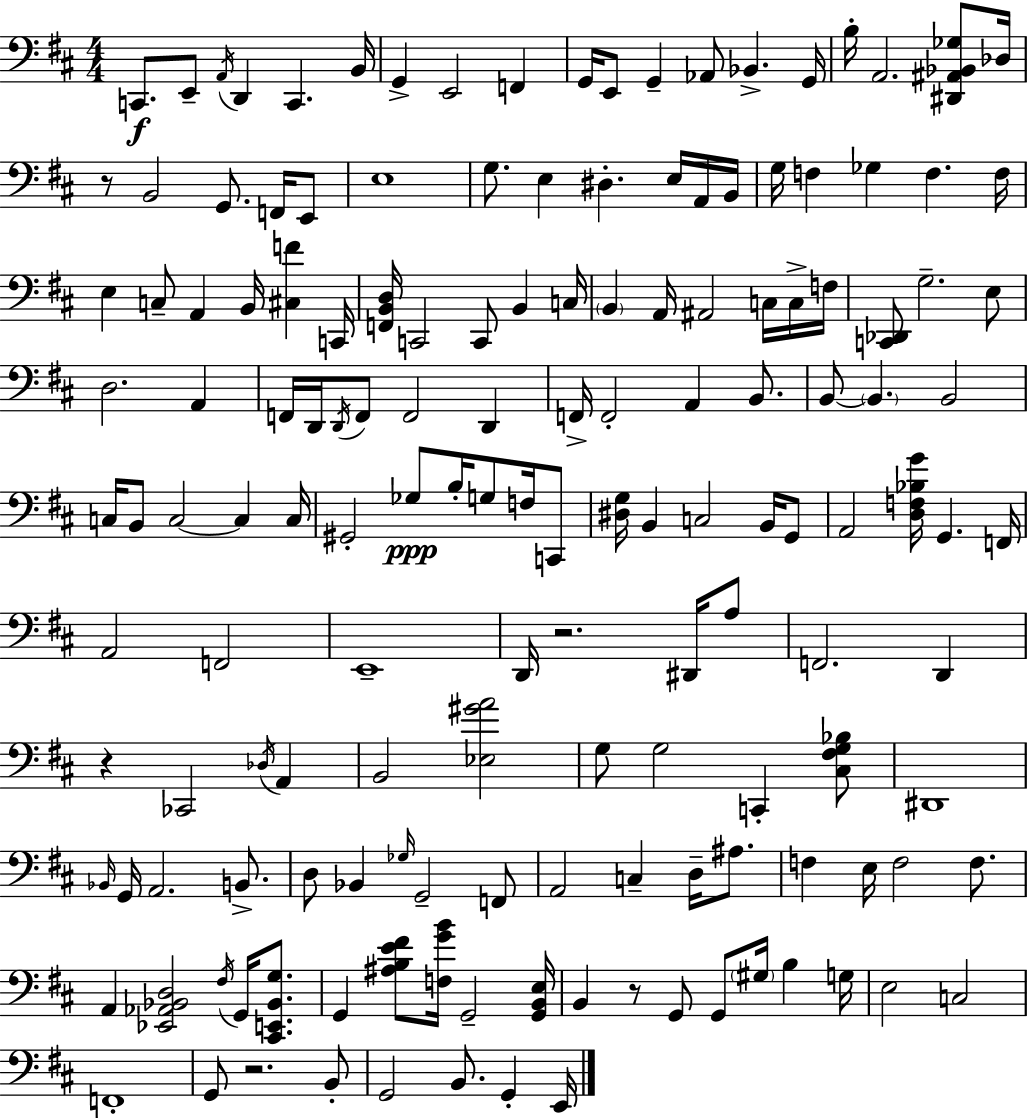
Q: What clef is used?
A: bass